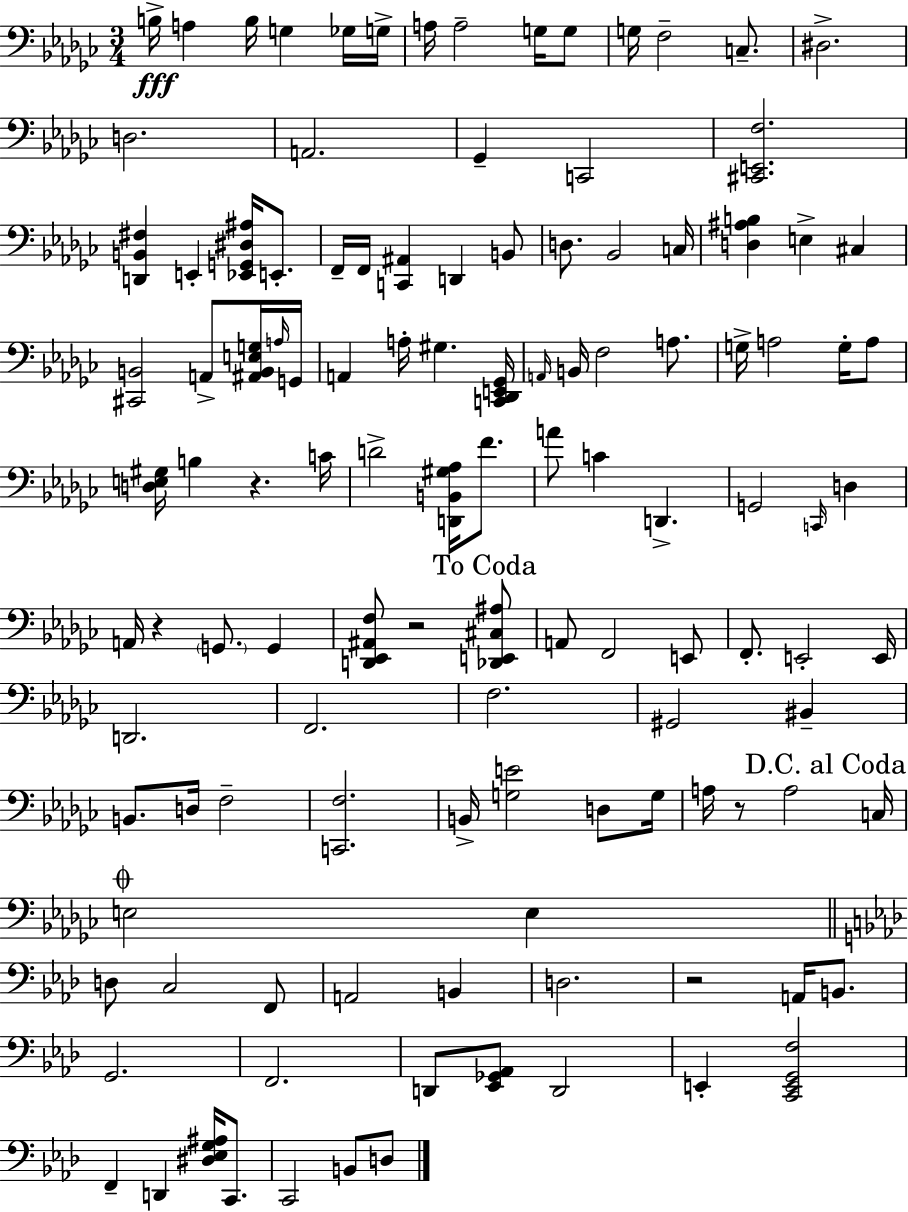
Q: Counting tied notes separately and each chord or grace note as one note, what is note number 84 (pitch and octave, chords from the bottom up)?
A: B2